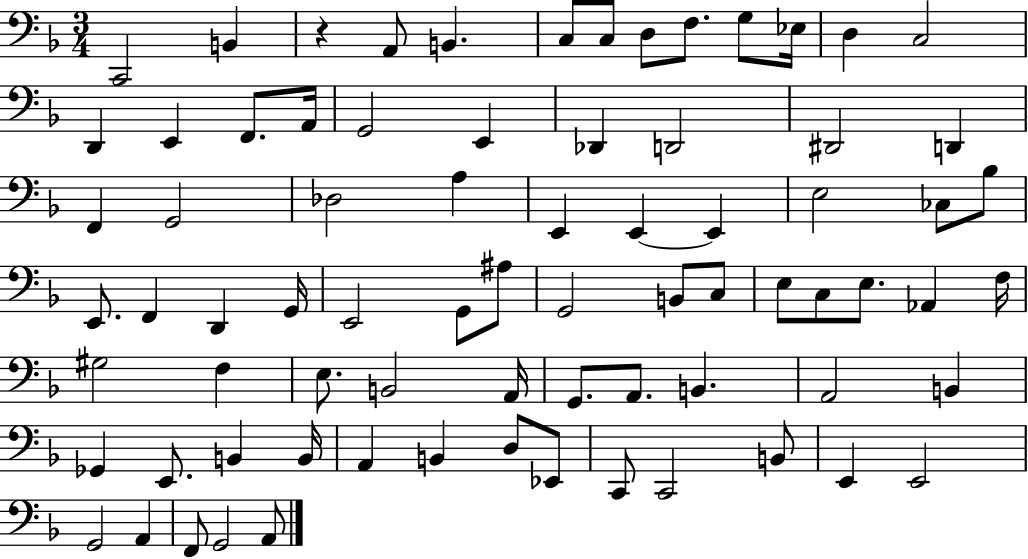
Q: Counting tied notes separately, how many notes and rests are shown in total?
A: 76